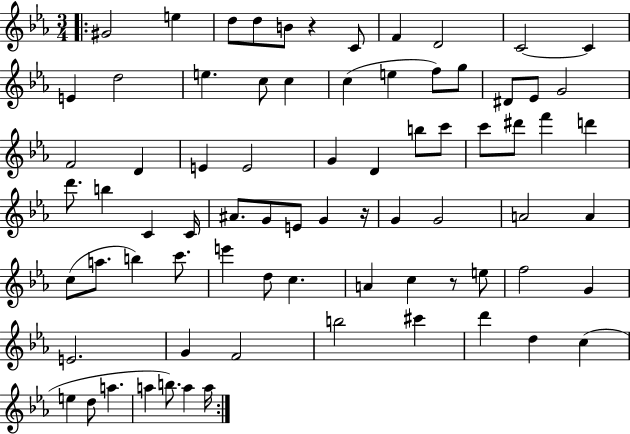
{
  \clef treble
  \numericTimeSignature
  \time 3/4
  \key ees \major
  \repeat volta 2 { \bar ".|:" gis'2 e''4 | d''8 d''8 b'8 r4 c'8 | f'4 d'2 | c'2~ c'4 | \break e'4 d''2 | e''4. c''8 c''4 | c''4( e''4 f''8) g''8 | dis'8 ees'8 g'2 | \break f'2 d'4 | e'4 e'2 | g'4 d'4 b''8 c'''8 | c'''8 dis'''8 f'''4 d'''4 | \break d'''8. b''4 c'4 c'16 | ais'8. g'8 e'8 g'4 r16 | g'4 g'2 | a'2 a'4 | \break c''8( a''8. b''4) c'''8. | e'''4 d''8 c''4. | a'4 c''4 r8 e''8 | f''2 g'4 | \break e'2. | g'4 f'2 | b''2 cis'''4 | d'''4 d''4 c''4( | \break e''4 d''8 a''4. | a''4 b''8.) a''4 a''16 | }
}